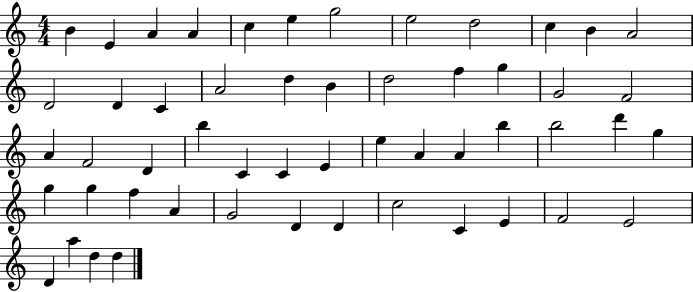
B4/q E4/q A4/q A4/q C5/q E5/q G5/h E5/h D5/h C5/q B4/q A4/h D4/h D4/q C4/q A4/h D5/q B4/q D5/h F5/q G5/q G4/h F4/h A4/q F4/h D4/q B5/q C4/q C4/q E4/q E5/q A4/q A4/q B5/q B5/h D6/q G5/q G5/q G5/q F5/q A4/q G4/h D4/q D4/q C5/h C4/q E4/q F4/h E4/h D4/q A5/q D5/q D5/q